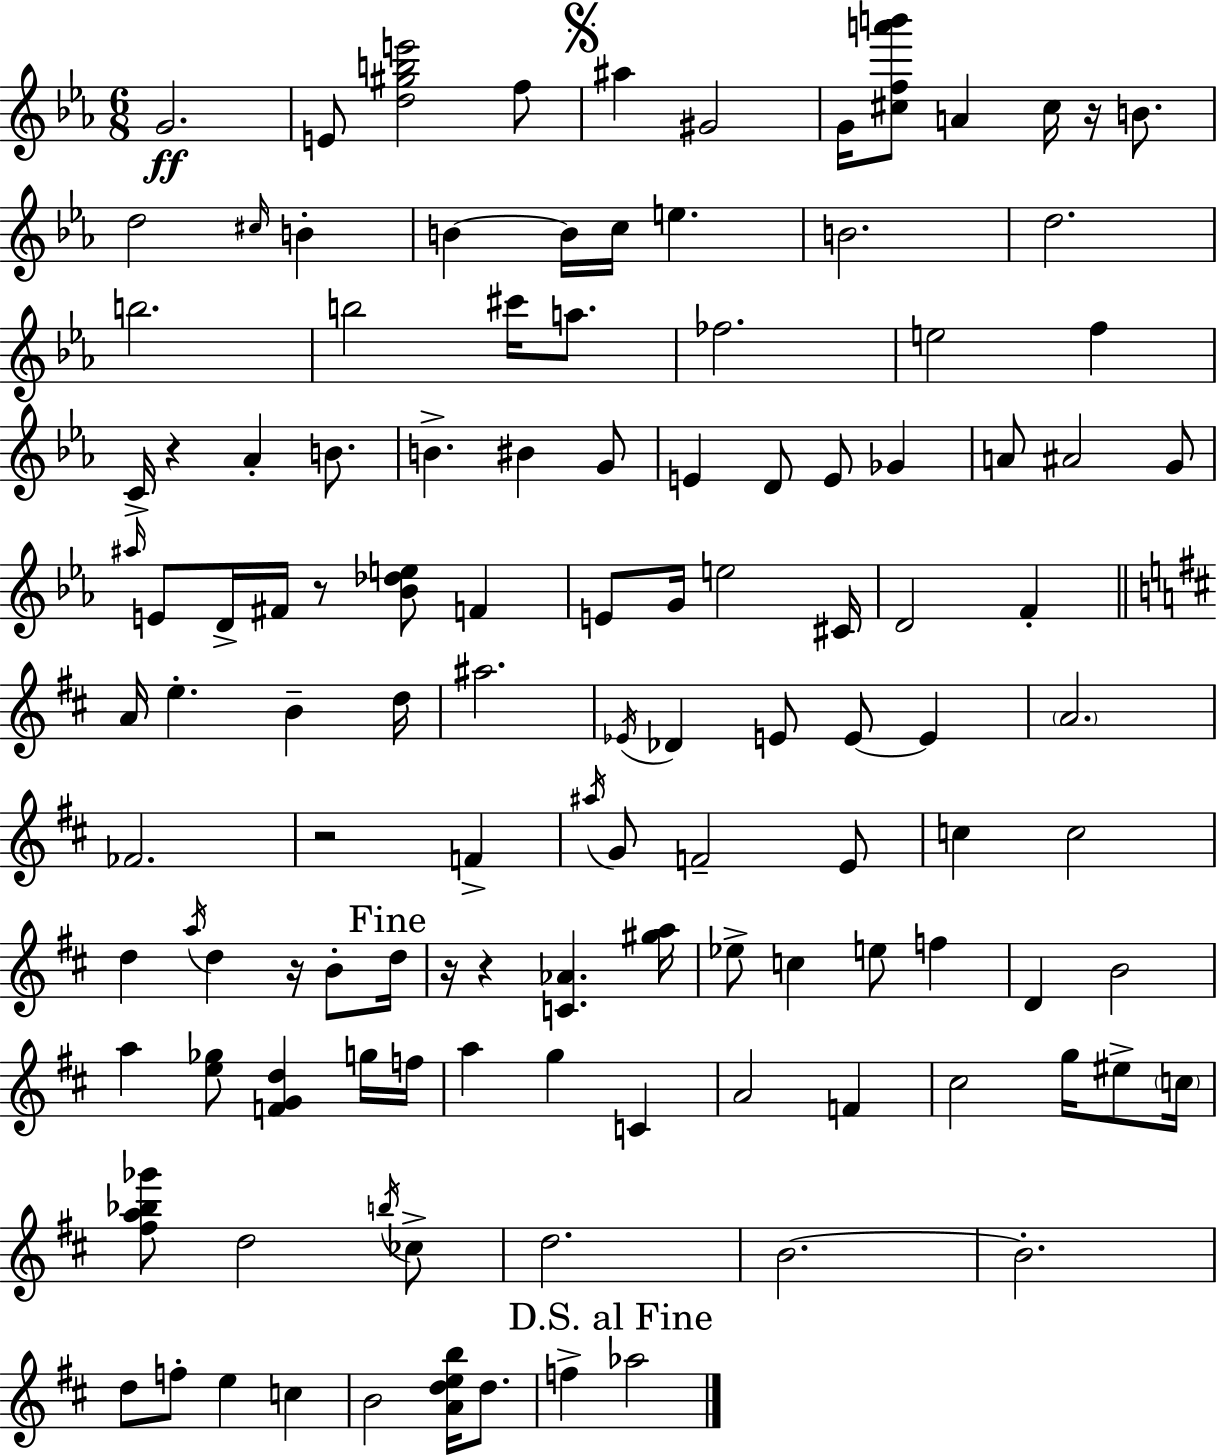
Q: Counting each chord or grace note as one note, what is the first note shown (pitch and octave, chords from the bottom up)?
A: G4